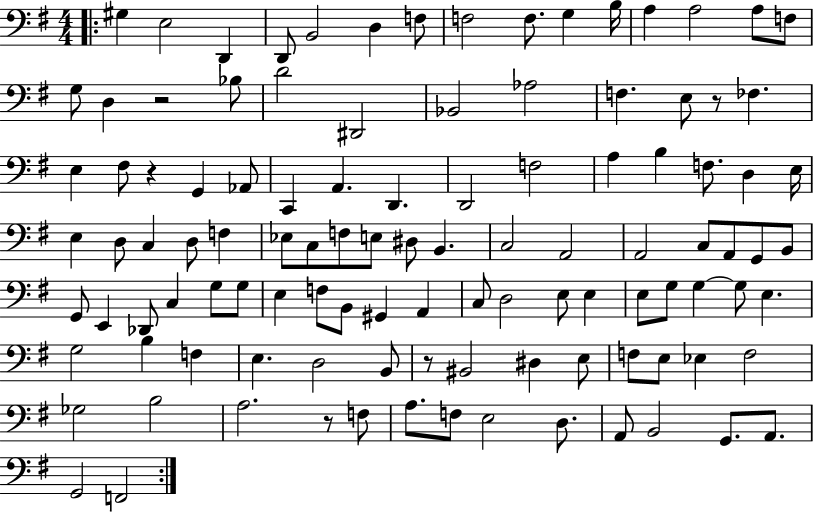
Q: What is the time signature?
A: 4/4